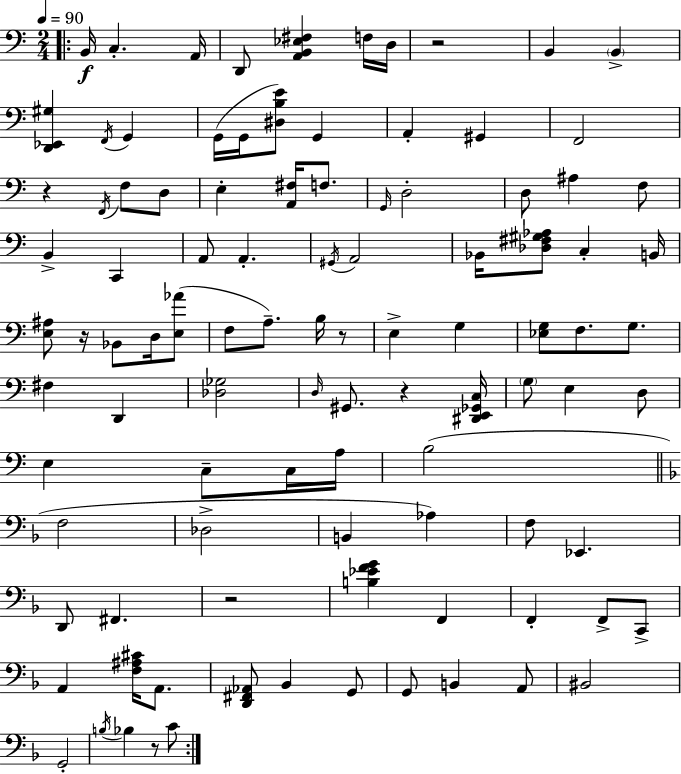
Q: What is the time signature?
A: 2/4